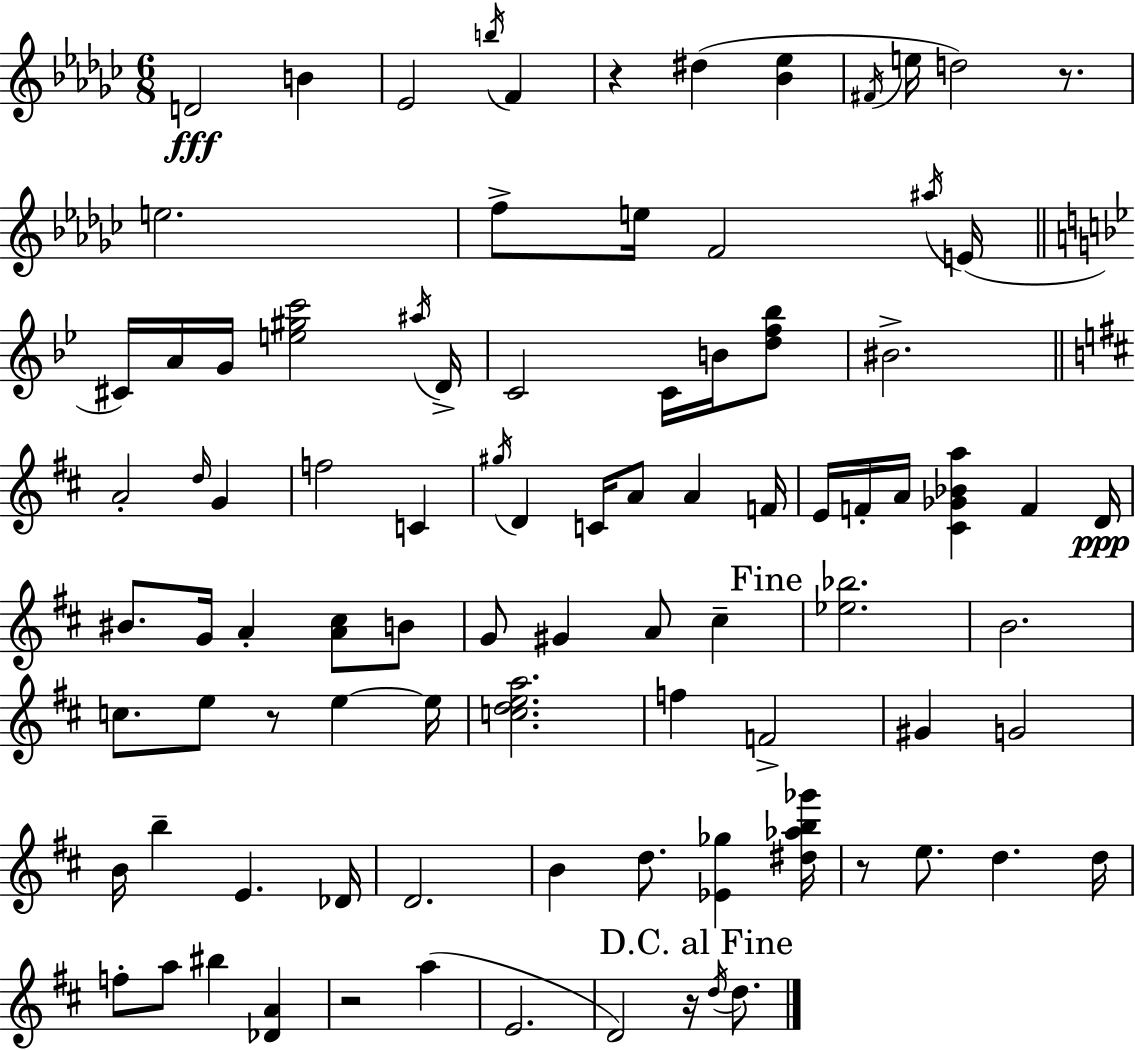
X:1
T:
M:6/8
L:1/8
K:Ebm
!fff!=D4 =B2 | E4 {/=b/2} F2 | z2 (^d2 [Be]2 | {/^F/2} =e/2 =d4) z3/2 |
=e6 | !accent!f =e/2 F4 {/^a/2} (=E/2 ||
K:Bb
^C/2) A/2 G/2 [=e^g=c']4 {/^a/2} !accent!D/2 | C4 C/2 =B/2 [df_b] | !accent!^B6 ||
K:Bm
.A4 {d/2} G2 | =f4 =C2 | {/^g/2} D2 =C/2 A A2 =F/2 | E/2 .=F/2 A/2 [C_G_Ba]2 =F2 !ppp!D/2 |
^B3/2 G/2 .A2 [Ac] =B | G ^G2 A !tenuto!c2 "^Fine"| [_e_b]6 | B6 |
=c3/2 e z e2- e/2 | [=cdea]6 | =f2 !accent!=F4 | ^G2 =G4 |
B/2 !tenuto!b2 E3 _D/2 | D6 | B2 d3/2 [_E_g]2 [^d_ab_g']/2 | z e3/2 d3 d/2 |
.=f a ^b2 [_DA]2 | z4 (a2 | E6 | D4) z/2 {/d/2} d3/2 "^D.C. al Fine"|]